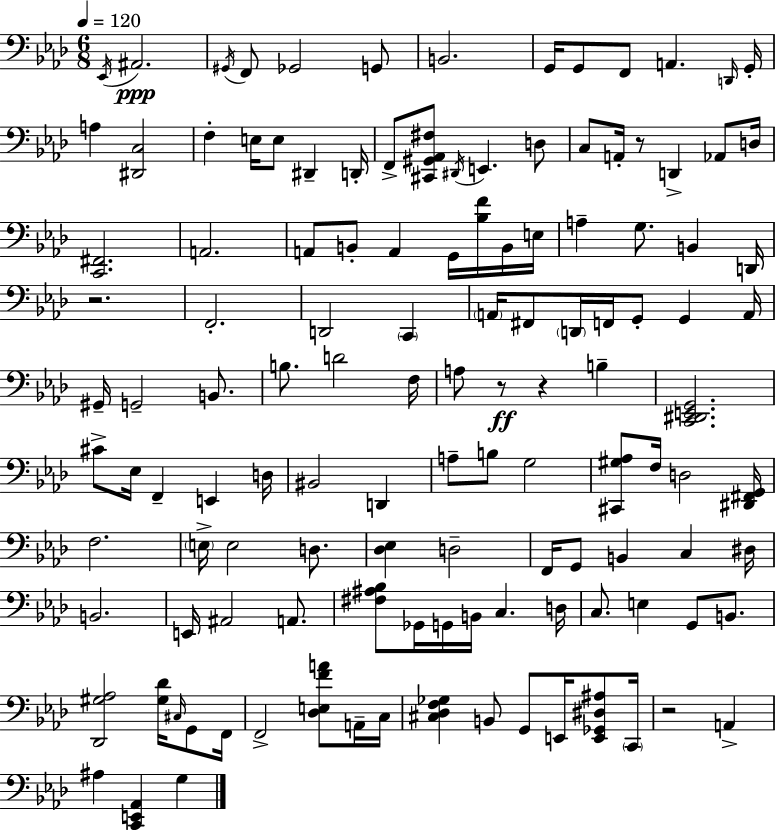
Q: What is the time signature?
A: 6/8